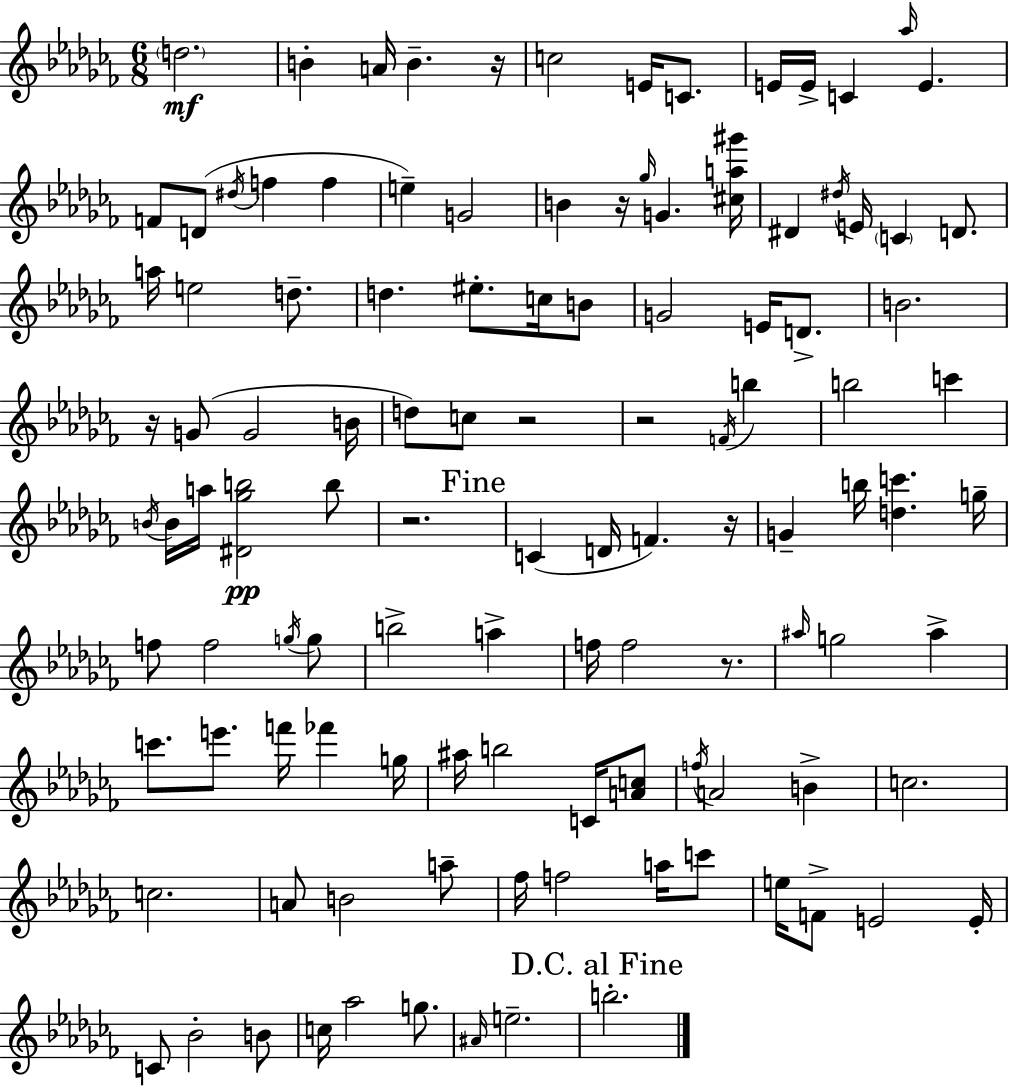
D5/h. B4/q A4/s B4/q. R/s C5/h E4/s C4/e. E4/s E4/s C4/q {Ab5/s} E4/q. F4/e D4/e {D#5/s} F5/q F5/q E5/q G4/h B4/q R/s {Gb5/s} G4/q. [C#5,A5,G#6]/s D#4/q {D#5/s} E4/s C4/q D4/e. A5/s E5/h D5/e. D5/q. E#5/e. C5/s B4/e G4/h E4/s D4/e. B4/h. R/s G4/e G4/h B4/s D5/e C5/e R/h R/h {F4/s} B5/q B5/h C6/q {B4/s} B4/s A5/s [D#4,Gb5,B5]/h B5/e R/h. C4/q D4/s F4/q. R/s G4/q B5/s [D5,C6]/q. G5/s F5/e F5/h {G5/s} G5/e B5/h A5/q F5/s F5/h R/e. {A#5/s} G5/h A#5/q C6/e. E6/e. F6/s Fb6/q G5/s A#5/s B5/h C4/s [A4,C5]/e {F5/s} A4/h B4/q C5/h. C5/h. A4/e B4/h A5/e Fb5/s F5/h A5/s C6/e E5/s F4/e E4/h E4/s C4/e Bb4/h B4/e C5/s Ab5/h G5/e. {A#4/s} E5/h. B5/h.